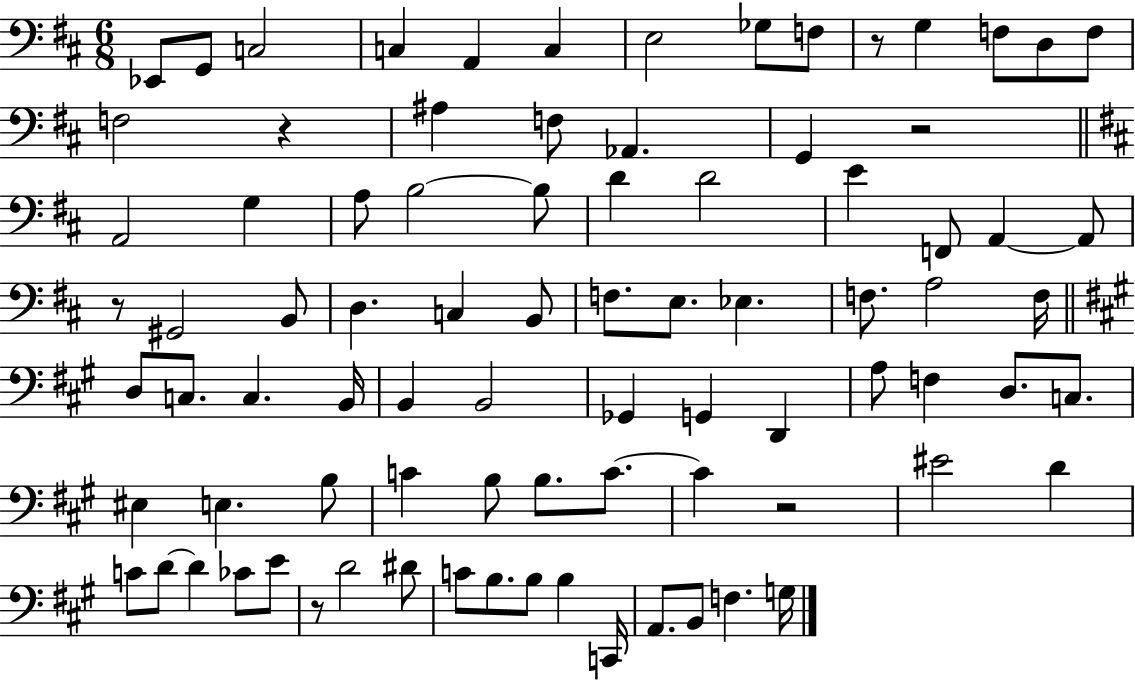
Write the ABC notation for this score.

X:1
T:
M:6/8
L:1/8
K:D clef=bass
_E,, G,, =C,4 | =C,2 A,,2 =C,2 | E,4 _G, =F, | z G,2 =F, D, =F, |
=F,4 z2 | ^A,2 =F, _A,,3 | G,,2 z4 ||
K:D clef=bass
A,,4 G,2 | A, B,4- B, | D2 D4 | E2 =F,, A,,2- A,, |
z ^G,,4 B,, | D,3 =C,2 B,, | =F,3/2 E,3/2 _E,3 | =F,3/2 A,4 =F,/2 ||
K:A clef=bass
D, =C,3/2 =C,3 B,,/2 | B,,2 B,,4 | _G,,2 =G,,2 D,,2 | A, =F,2 D,3/2 =C,3/2 |
^E,2 =E,3 B, | =C2 B, B,3/2 =C3/2- | =C2 z4 | ^E4 D2 |
=C D- D2 _C E | z D4 ^D | =C B,3/2 B, B,2 =C,,/2 | A,,3/2 B,, =F,3 =G,/2 |]